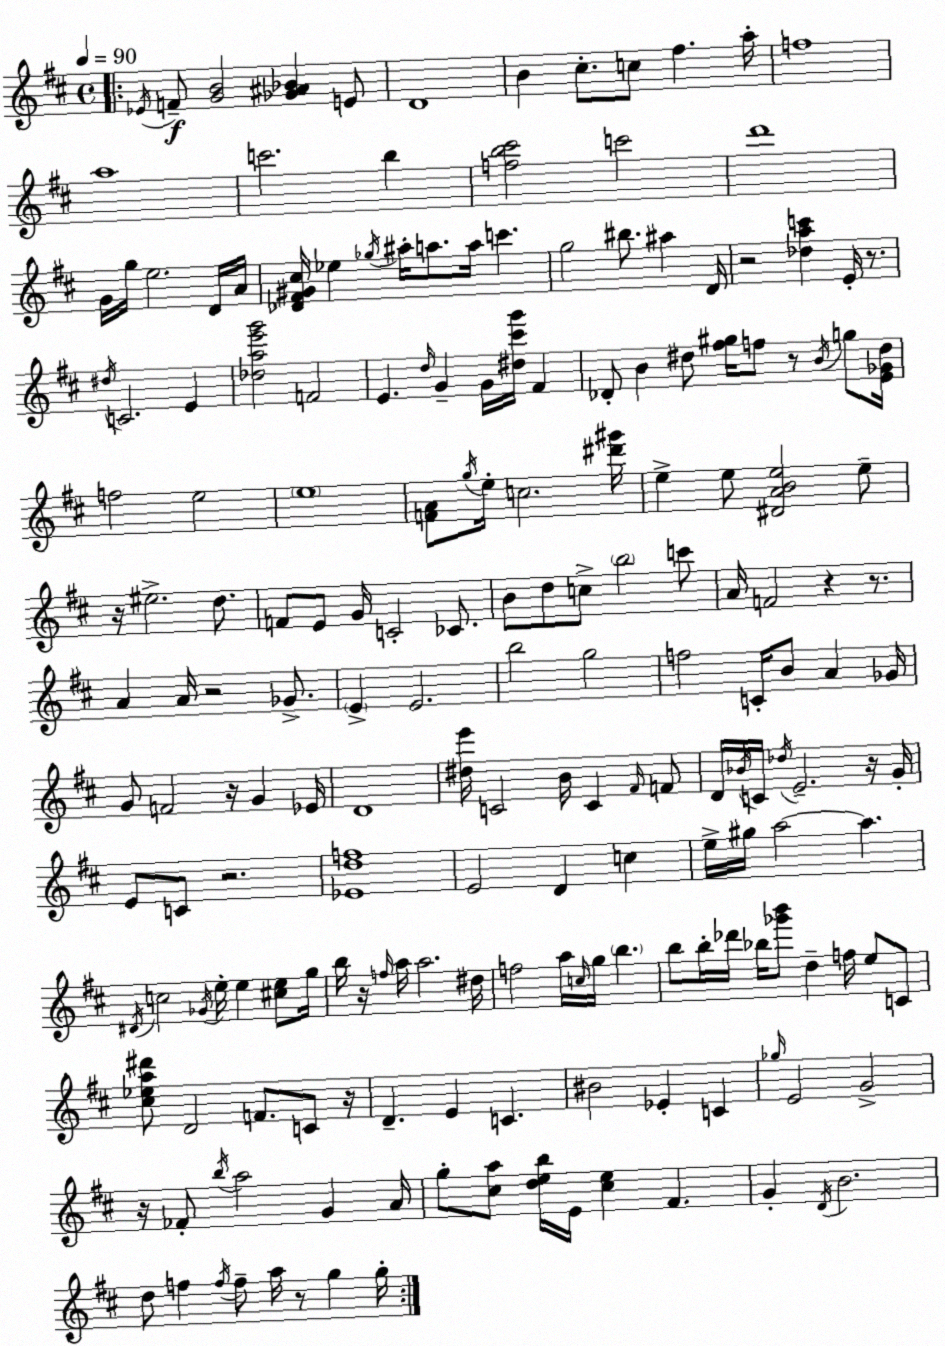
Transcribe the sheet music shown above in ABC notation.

X:1
T:
M:C
L:1/8
Q:1/4=90
K:D
|: {/_E/2} !f!!tenuto!=F [GB]4 [_G^A_B]2 =E | D8 | B2 .c3/2 =c f3 .a/2 | =f8 |
a8 | =c'6 b2 | [=fbc']4 =c'4 | d'8 |
G/2 g/2 e6 D/2 A/2 | [_DF^Gc]/2 _e2 {/_g/2} .^a/2 =a3/2 =a/2 =c'3 | g4 ^b3/2 ^a2 D/2 | z4 [_da=c']2 .E/2 z3/2 |
{/^d/2} =C6 E2 | [_dae'g']4 =F4 | E3 {d/2} !tenuto!G2 G/2 [^dc'g']/2 F2 | ._D B2 ^d [f^g]/2 =f z {/B/2} =g [E_G^d]/2 |
=f4 e4 | e8 | [=FA] {/g/2} .e/2 =c6 [^d'^g']/2 | !accent!e2 e [^DABe]4 !tenuto!e |
z/2 !accent!^e6 d3/2 | =F E G/2 .=C4 _C3/2 | B d !accent!=c b4 =c' | A/2 =F4 z2 z3/2 |
A2 A/2 z4 !accent!_G3/2 | !accent!E2 E6 | b4 g4 | =f4 .=C/2 B A2 _G/2 |
G =F4 z/2 G2 _E/2 | D8 | [^de']/2 =C4 B/2 =C2 {F/2} =F | D/2 {/_B/2} =C/2 {/_d/2} !tenuto!E6 z/2 .G/2 |
E =C z6 | [_Ed=f]8 | E4 D2 =c2 | !accent!e/2 ^g/2 a4- a3 |
{/^D/2} =c4 {/_G/2} .e/2 e2 [^ce] =g/2 | b/2 z/2 {=f/2} a/2 a6 ^d/2 | =f4 a/2 {=c/2} g/2 b3 | b .b/2 _d'/2 _b/2 [_g'=b'] !tenuto!=d2 =f/2 e =C |
[c_ea^d'] =D4 =F3/2 =C z/2 | !tenuto!D3 E2 =C3 | ^B4 ._E2 =C2 | {_g/2} E4 !accent!=G4 |
z/2 ._F {/b/2} a4 G2 A/2 | .g [ca] [deb]/2 E/2 [ce]2 F3 | .G2 {/D/2} B6 | d =f2 {/=f/2} !tenuto!=f a/2 z g2 .g/2 :|